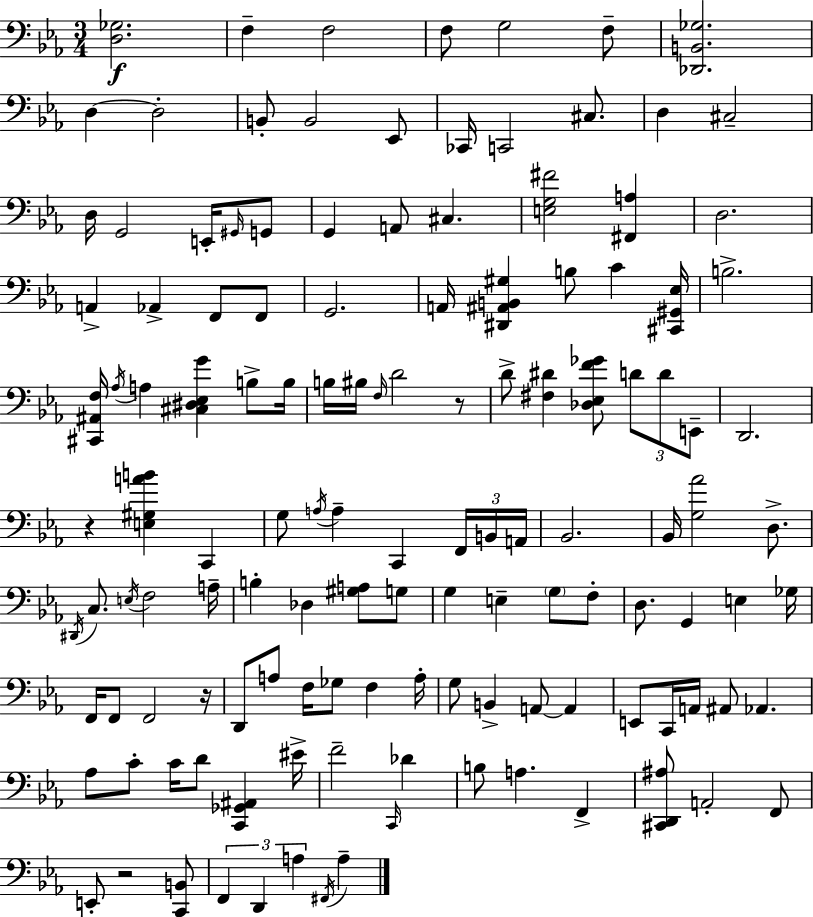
X:1
T:
M:3/4
L:1/8
K:Cm clef=bass
!f![D,_G,]6 | !tenuto!F,2 F,4 | F, G,4 !tenuto!F, | [_D,,=B,,_G,]6 |
D,2- .D,4 | .=B,, =B,,4 E,, | _C,,/2 =C,,4 ^C,3/2 | D,2 !tenuto!^C,4 |
D,/2 G,,4 .=E,,/2 {^G,,/2} =G,, | G,,2 =A,, ^C,3 | [=E,G,^F]4 [^F,,=A,]2 | D,6 |
!accent!=A,,2 !accent!_A,,2 F,, F,, | G,,6 | =A,,/2 [^D,,^A,,=B,,^G,]2 =B, C2 [^C,,^G,,E,]/2 | !accent!=B,6 |
[^C,,^A,,F,]/2 {/_A,/2} =A,2 [^C,^D,E,G]2 !accent!=B, =B,/2 | =B,/2 ^B,/2 {F,/2} D4 z | !accent!D [^F,^D]2 [_D,E,=F_G] (3=D =D !tenuto!=E,, | D,,6 |
z2 [=E,^G,=A=B]2 C,,2 | G, {/=A,/2} !tenuto!=A,2 C,,2 (3F,,/2 =B,,/2 =A,,/2 | B,,6 | B,,/2 [G,A]4 !accent!D,3/2 |
{/^D,,/2} C,3/2 {/=E,/2} F,4 !tenuto!=A,/2 | .=B,2 _D,2 [^G,=A,] =G, | G,2 !tenuto!=E,2 G, .F, | D,3/2 G,,2 =E,2 _G,/2 |
F,,/2 F,, F,,4 z/2 | D,, =A, F,/2 _G, F,2 .=A,/2 | G, !accent!=B,,2 =A,,- =A,,2 | =E,, C,,/2 =A,,/2 ^A,, _A,,3 |
A, .C C/2 D [C,,_G,,^A,,]2 !accent!^E/2 | !tenuto!F4 {C,,/2} _D2 | =B, =A,3 !accent!F,,2 | [^C,,D,,^A,] .=A,,4 F,, |
.=E,, z4 [C,,=B,,] | (3F,,2 D,,2 =A,2 {/^F,,/2} !tenuto!=A,2 |]